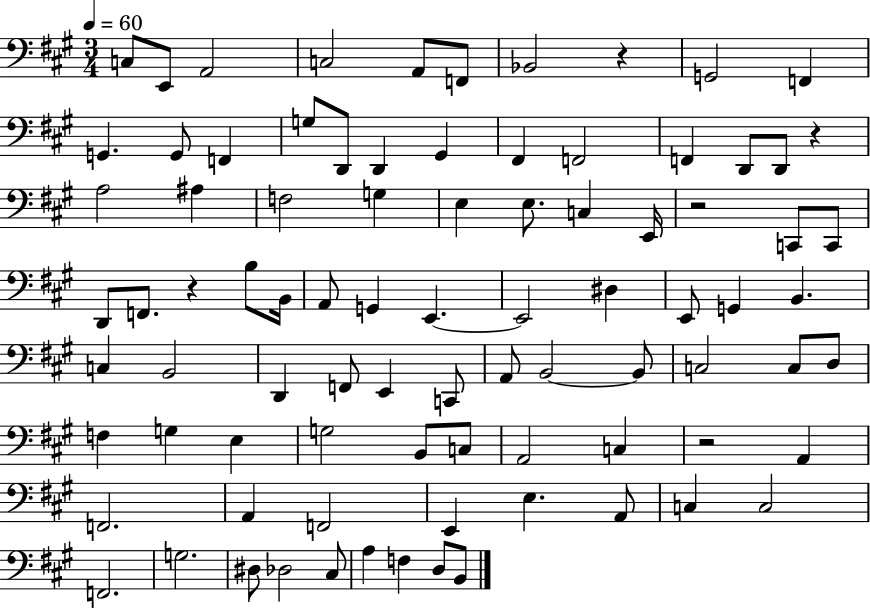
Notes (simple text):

C3/e E2/e A2/h C3/h A2/e F2/e Bb2/h R/q G2/h F2/q G2/q. G2/e F2/q G3/e D2/e D2/q G#2/q F#2/q F2/h F2/q D2/e D2/e R/q A3/h A#3/q F3/h G3/q E3/q E3/e. C3/q E2/s R/h C2/e C2/e D2/e F2/e. R/q B3/e B2/s A2/e G2/q E2/q. E2/h D#3/q E2/e G2/q B2/q. C3/q B2/h D2/q F2/e E2/q C2/e A2/e B2/h B2/e C3/h C3/e D3/e F3/q G3/q E3/q G3/h B2/e C3/e A2/h C3/q R/h A2/q F2/h. A2/q F2/h E2/q E3/q. A2/e C3/q C3/h F2/h. G3/h. D#3/e Db3/h C#3/e A3/q F3/q D3/e B2/e